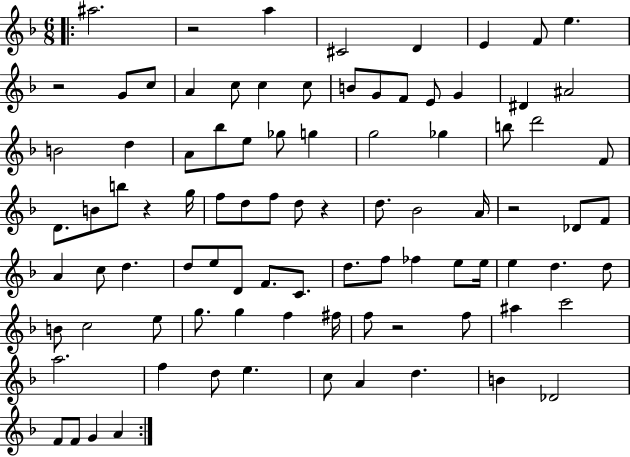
X:1
T:
M:6/8
L:1/8
K:F
|: ^a6 | z4 a2 | ^C4 D2 | E2 F e3 |
z4 G c | A2 c c2 c | =B G F E G2 | ^D2 ^A4 |
=B4 d2 | A b e _g =g2 | g4 _g2 | =b d'4 F |
D3/2 =B =b z2 g/2 | f d f d z2 | d3/2 B4 A/2 | z4 _D F |
A2 c d3 | d e D F3/2 C3/2 | d3/2 f _f2 e e/2 | e2 d3 d |
=B c4 e | g3/2 g2 f2 ^f/2 | f z4 f | ^a2 c'4 |
a6 | f2 d e3 | c A2 d3 | =B2 _D4 |
F F G2 A2 :|